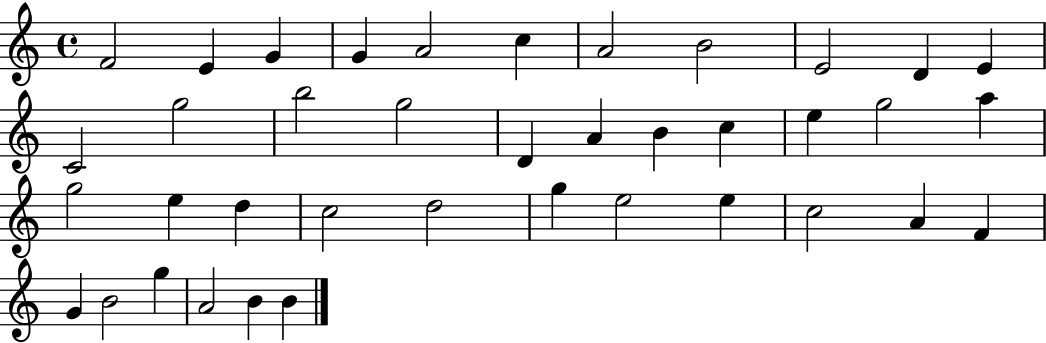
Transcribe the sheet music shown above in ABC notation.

X:1
T:
M:C
L:1/8
K:C
F4 E2 G2 | G2 A4 c2 | A4 B4 | E4 D2 E2 |
C4 g4 | b4 g4 | D2 A2 B2 c2 | e2 g4 a2 |
g4 e2 d2 | c4 d4 | g2 e4 e2 | c4 A2 F2 |
G2 B4 g2 | A4 B2 B2 |]